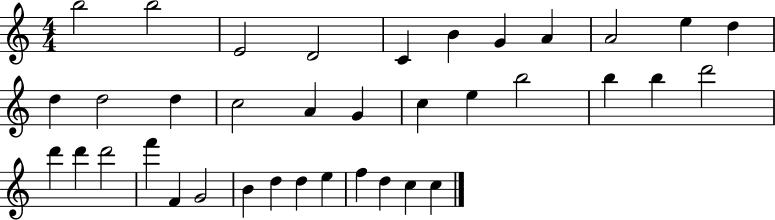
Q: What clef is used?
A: treble